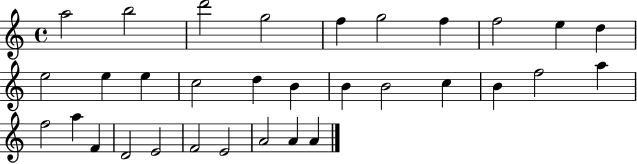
A5/h B5/h D6/h G5/h F5/q G5/h F5/q F5/h E5/q D5/q E5/h E5/q E5/q C5/h D5/q B4/q B4/q B4/h C5/q B4/q F5/h A5/q F5/h A5/q F4/q D4/h E4/h F4/h E4/h A4/h A4/q A4/q